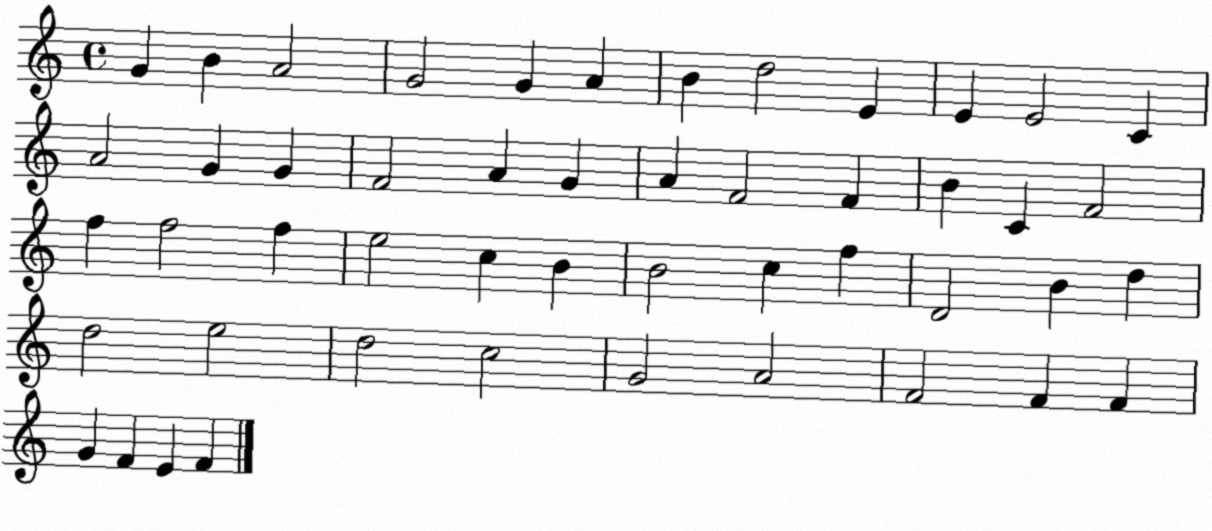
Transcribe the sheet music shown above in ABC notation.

X:1
T:
M:C
L:1/8
K:C
G2 B2 A4 | G4 G2 A2 | B2 d4 E2 | E2 E4 C2 |
A4 G2 G2 | F4 A2 G2 | A2 F4 F2 | B2 C2 F4 |
f2 f4 f2 | e4 c2 B2 | B4 c2 f2 | D4 B2 d2 |
d4 e4 | d4 c4 | G4 A4 | F4 F2 F2 |
G2 F2 E2 F2 |]